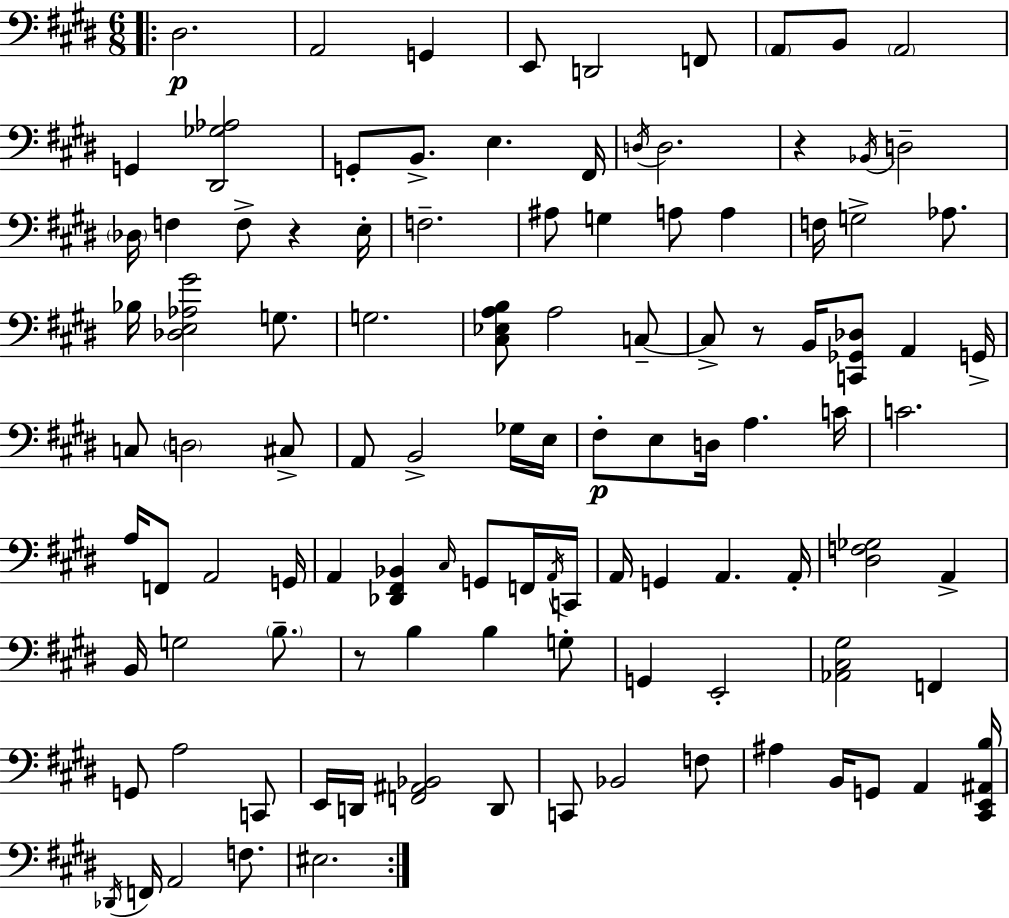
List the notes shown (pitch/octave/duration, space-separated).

D#3/h. A2/h G2/q E2/e D2/h F2/e A2/e B2/e A2/h G2/q [D#2,Gb3,Ab3]/h G2/e B2/e. E3/q. F#2/s {D3/s} D3/h. R/q {Bb2/s} D3/h Db3/s F3/q F3/e R/q E3/s F3/h. A#3/e G3/q A3/e A3/q F3/s G3/h Ab3/e. Bb3/s [Db3,E3,Ab3,G#4]/h G3/e. G3/h. [C#3,Eb3,A3,B3]/e A3/h C3/e C3/e R/e B2/s [C2,Gb2,Db3]/e A2/q G2/s C3/e D3/h C#3/e A2/e B2/h Gb3/s E3/s F#3/e E3/e D3/s A3/q. C4/s C4/h. A3/s F2/e A2/h G2/s A2/q [Db2,F#2,Bb2]/q {C#3/s} G2/e F2/s {A2/s} C2/s A2/s G2/q A2/q. A2/s [D#3,F3,Gb3]/h A2/q B2/s G3/h B3/e. R/e B3/q B3/q G3/e G2/q E2/h [Ab2,C#3,G#3]/h F2/q G2/e A3/h C2/e E2/s D2/s [F2,A#2,Bb2]/h D2/e C2/e Bb2/h F3/e A#3/q B2/s G2/e A2/q [C#2,E2,A#2,B3]/s {Db2/s} F2/s A2/h F3/e. E#3/h.